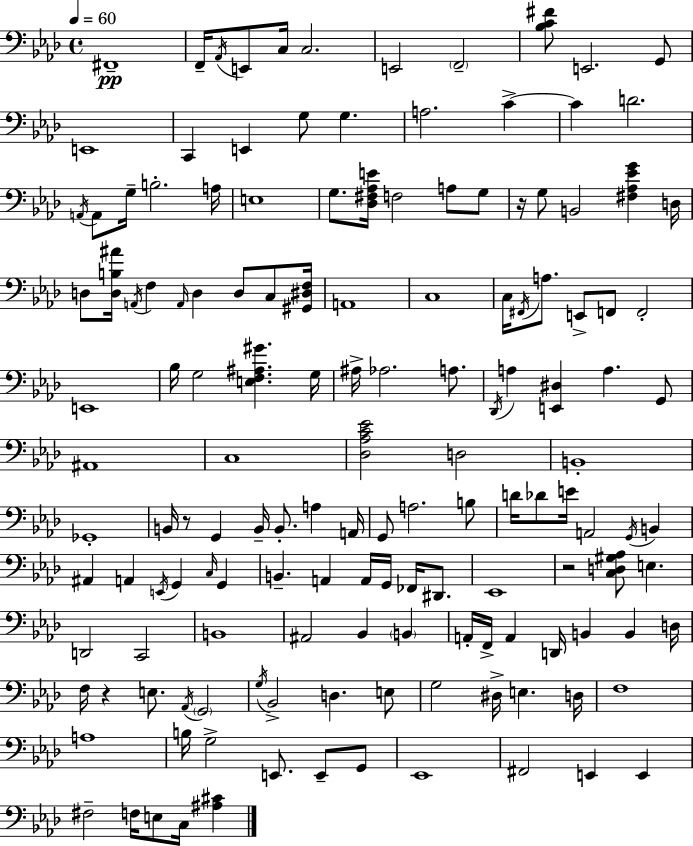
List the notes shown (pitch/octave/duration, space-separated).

F#2/w F2/s {Ab2/s} E2/e C3/s C3/h. E2/h F2/h [Bb3,C4,F#4]/e E2/h. G2/e E2/w C2/q E2/q G3/e G3/q. A3/h. C4/q C4/q D4/h. {A2/s} A2/e G3/s B3/h. A3/s E3/w G3/e. [Db3,F#3,Ab3,E4]/s F3/h A3/e G3/e R/s G3/e B2/h [F#3,Ab3,Eb4,G4]/q D3/s D3/e [D3,B3,A#4]/s {A2/s} F3/q {A2/s} D3/q D3/e C3/e [G#2,D#3,F3]/s A2/w C3/w C3/s {F#2/s} A3/e. E2/e F2/e F2/h E2/w Bb3/s G3/h [E3,F3,A#3,G#4]/q. G3/s A#3/s Ab3/h. A3/e. {Db2/s} A3/q [E2,D#3]/q A3/q. G2/e A#2/w C3/w [Db3,Ab3,C4,Eb4]/h D3/h B2/w Gb2/w B2/s R/e G2/q B2/s B2/e. A3/q A2/s G2/e A3/h. B3/e D4/s Db4/e E4/s A2/h {G2/s} B2/q A#2/q A2/q {E2/s} G2/q {C3/s} G2/q B2/q. A2/q A2/s G2/s Fb2/s D#2/e. Eb2/w R/h [C3,D3,G#3,Ab3]/e E3/q. D2/h C2/h B2/w A#2/h Bb2/q B2/q A2/s F2/s A2/q D2/s B2/q B2/q D3/s F3/s R/q E3/e. {Ab2/s} G2/h {G3/s} Bb2/h D3/q. E3/e G3/h D#3/s E3/q. D3/s F3/w A3/w B3/s G3/h E2/e. E2/e G2/e Eb2/w F#2/h E2/q E2/q F#3/h F3/s E3/e C3/s [A#3,C#4]/q